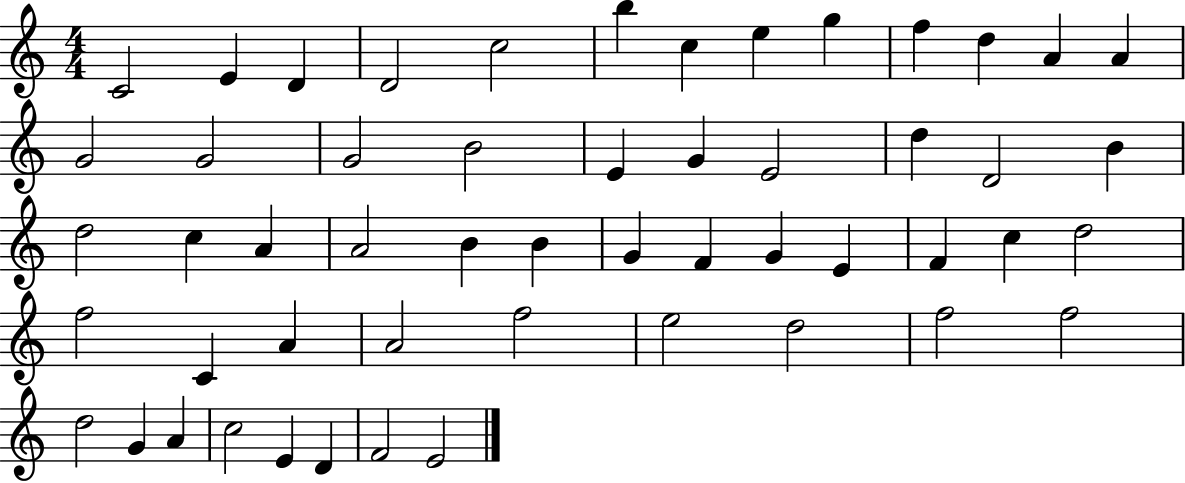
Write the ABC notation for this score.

X:1
T:
M:4/4
L:1/8
K:C
C4 E2 D2 | D4 c4 | b2 c2 e2 g2 | f2 d2 A2 A2 |
G4 G4 | G4 B4 | E2 G2 E4 | d2 D4 B2 |
d4 c2 A2 | A4 B2 B2 | G2 F2 G2 E2 | F2 c2 d4 |
f4 C2 A2 | A4 f4 | e4 d4 | f4 f4 |
d4 G2 A2 | c4 E2 D2 | F4 E4 |]